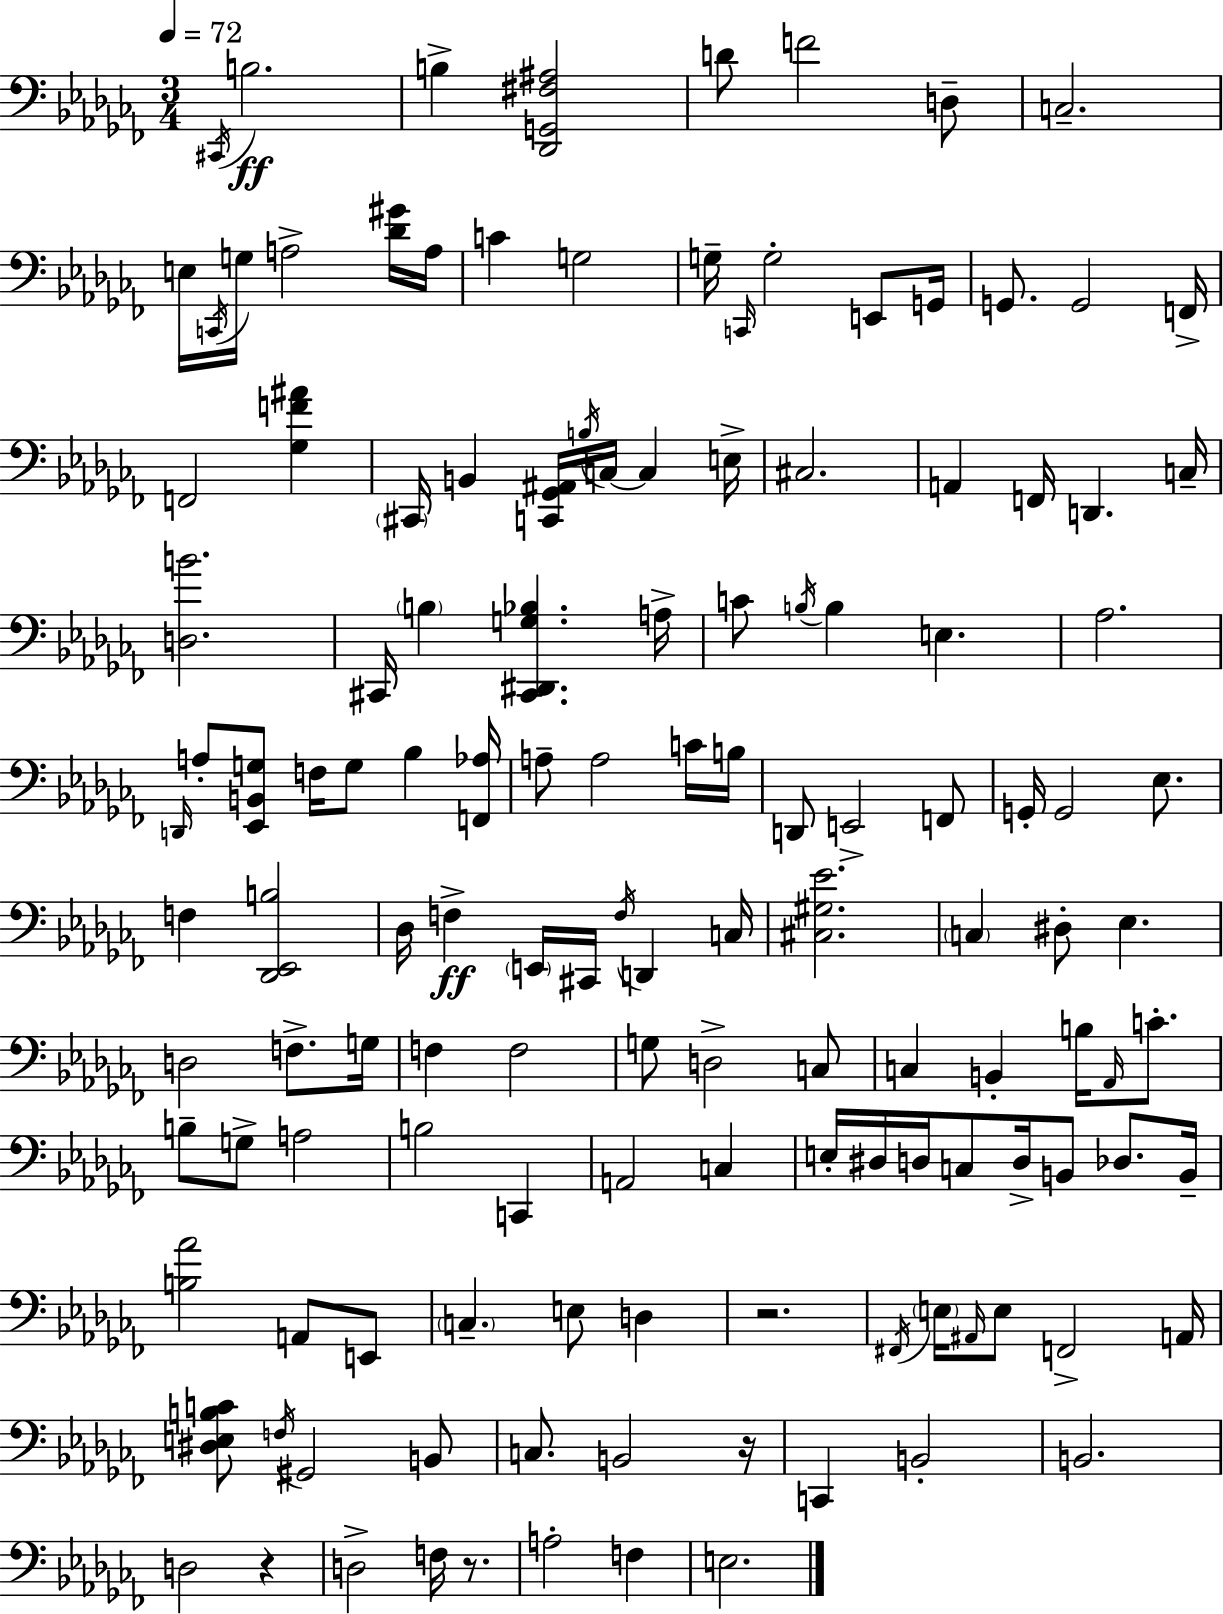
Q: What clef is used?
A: bass